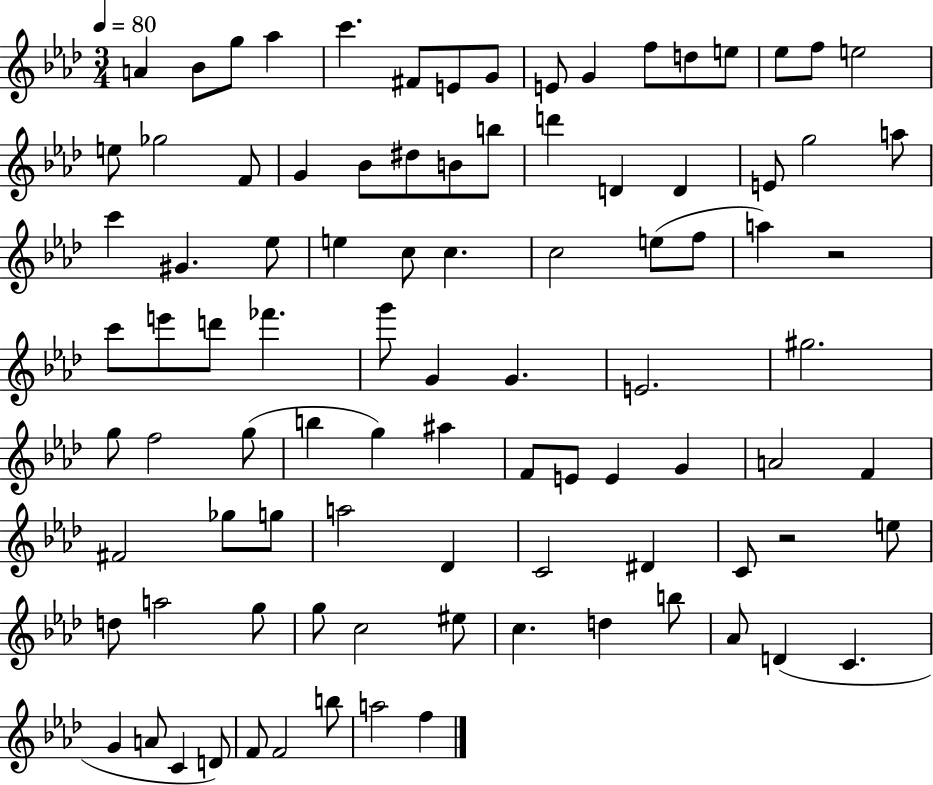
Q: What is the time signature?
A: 3/4